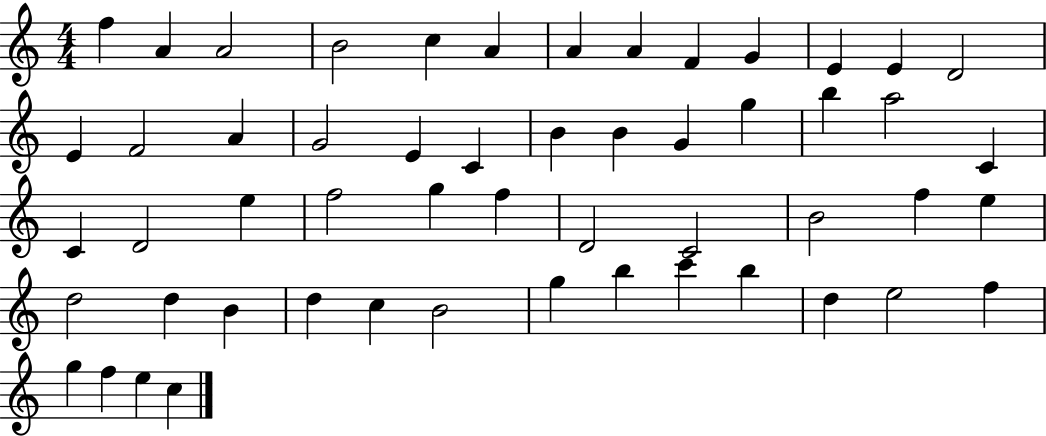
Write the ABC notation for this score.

X:1
T:
M:4/4
L:1/8
K:C
f2 A2 A4 | B4 c2 A2 | A2 A2 F2 G2 | E2 E2 D4 |
E2 F4 A2 | G4 E2 C2 | B2 B2 G2 g2 | b2 a4 C2 |
C2 D4 e2 | f4 g2 f2 | D4 C4 | B4 f2 e2 |
d4 d2 B2 | d2 c2 B4 | g2 b2 c'2 b2 | d2 e4 f2 |
g2 f2 e2 c2 |]